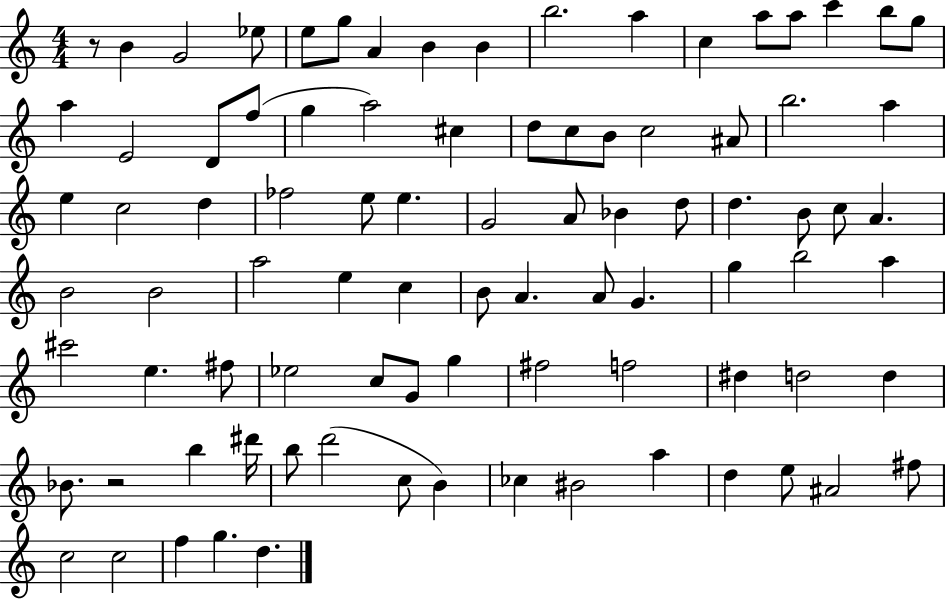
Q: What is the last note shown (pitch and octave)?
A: D5